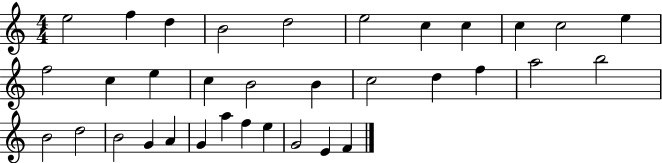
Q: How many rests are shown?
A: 0